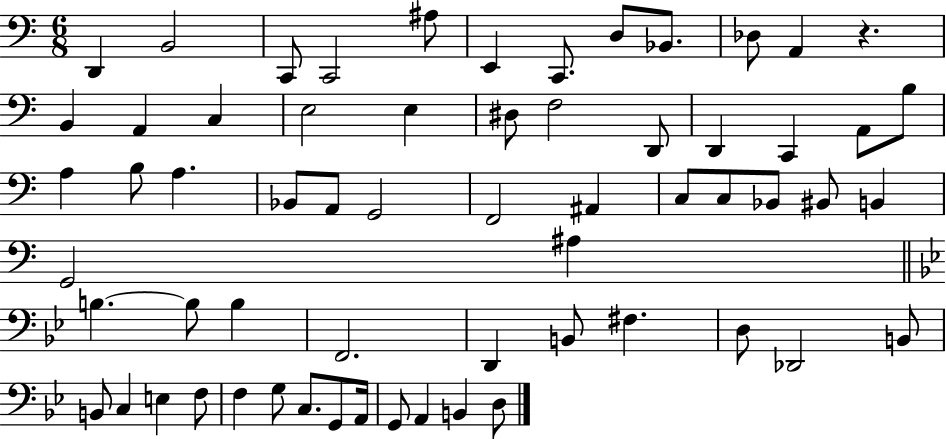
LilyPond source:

{
  \clef bass
  \numericTimeSignature
  \time 6/8
  \key c \major
  d,4 b,2 | c,8 c,2 ais8 | e,4 c,8. d8 bes,8. | des8 a,4 r4. | \break b,4 a,4 c4 | e2 e4 | dis8 f2 d,8 | d,4 c,4 a,8 b8 | \break a4 b8 a4. | bes,8 a,8 g,2 | f,2 ais,4 | c8 c8 bes,8 bis,8 b,4 | \break g,2 ais4 | \bar "||" \break \key g \minor b4.~ b8 b4 | f,2. | d,4 b,8 fis4. | d8 des,2 b,8 | \break b,8 c4 e4 f8 | f4 g8 c8. g,8 a,16 | g,8 a,4 b,4 d8 | \bar "|."
}